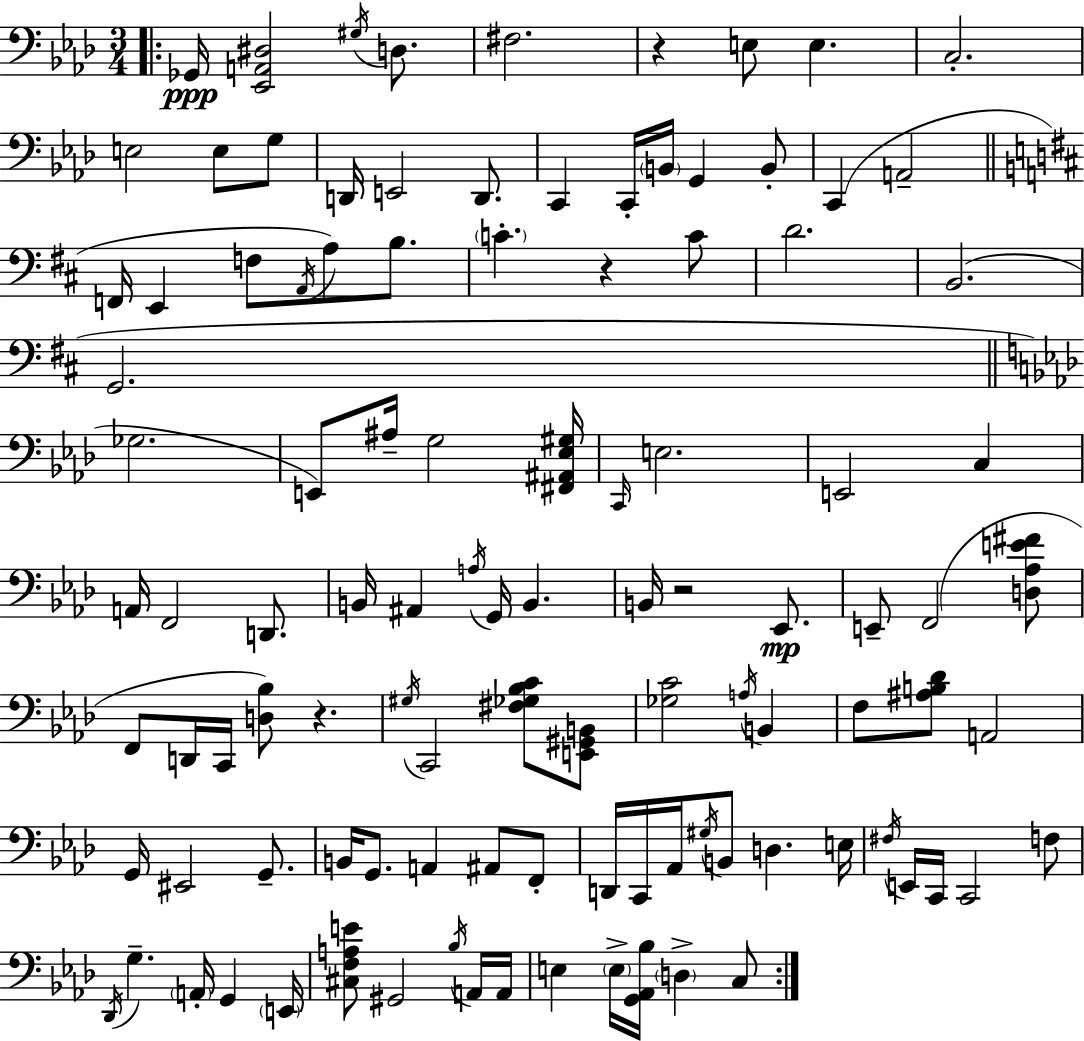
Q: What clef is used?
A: bass